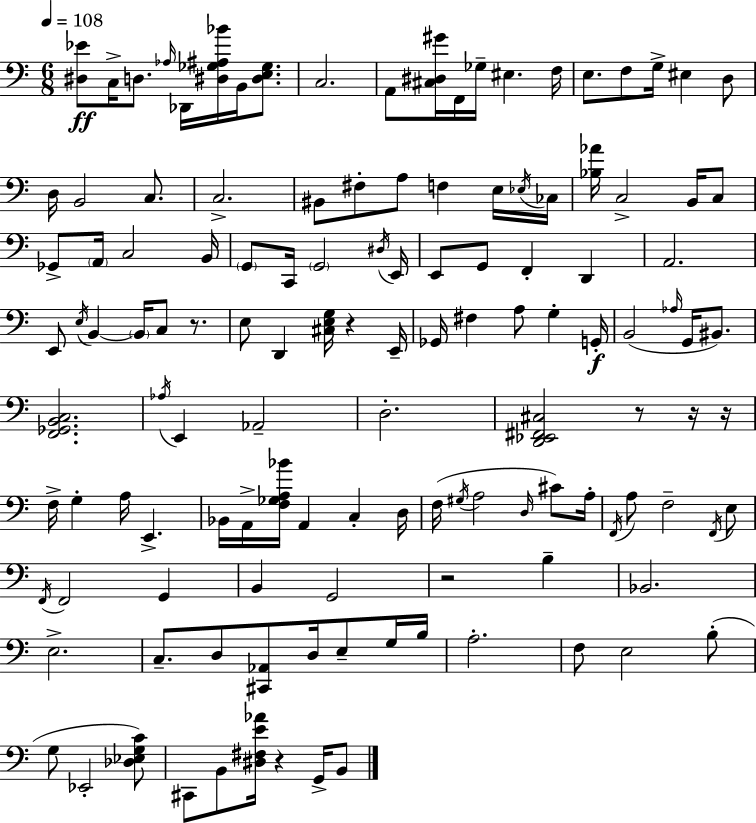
[D#3,Eb4]/e C3/s D3/e. {Ab3/s} Db2/s [D#3,Gb3,A#3,Bb4]/s B2/s [D#3,E3,Gb3]/e. C3/h. A2/e [C#3,D#3,G#4]/s F2/s Gb3/s E#3/q. F3/s E3/e. F3/e G3/s E#3/q D3/e D3/s B2/h C3/e. C3/h. B#2/e F#3/e A3/e F3/q E3/s {Eb3/s} Cb3/s [Bb3,Ab4]/s C3/h B2/s C3/e Gb2/e A2/s C3/h B2/s G2/e C2/s G2/h {D#3/s} E2/s E2/e G2/e F2/q D2/q A2/h. E2/e {E3/s} B2/q B2/s C3/e R/e. E3/e D2/q [C#3,E3,G3]/s R/q E2/s Gb2/s F#3/q A3/e G3/q G2/s B2/h {Ab3/s} G2/s B#2/e. [F2,Gb2,B2,C3]/h. {Ab3/s} E2/q Ab2/h D3/h. [D2,Eb2,F#2,C#3]/h R/e R/s R/s F3/s G3/q A3/s E2/q. Bb2/s A2/s [F3,Gb3,A3,Bb4]/s A2/q C3/q D3/s F3/s {G#3/s} A3/h {D3/s} C#4/e A3/s {F2/s} A3/e F3/h {F2/s} E3/e {F2/s} F2/h G2/q B2/q G2/h R/h B3/q Bb2/h. E3/h. C3/e. D3/e [C#2,Ab2]/e D3/s E3/e G3/s B3/s A3/h. F3/e E3/h B3/e G3/e Eb2/h [Db3,Eb3,G3,C4]/e C#2/e B2/e [D#3,F#3,E4,Ab4]/s R/q G2/s B2/e